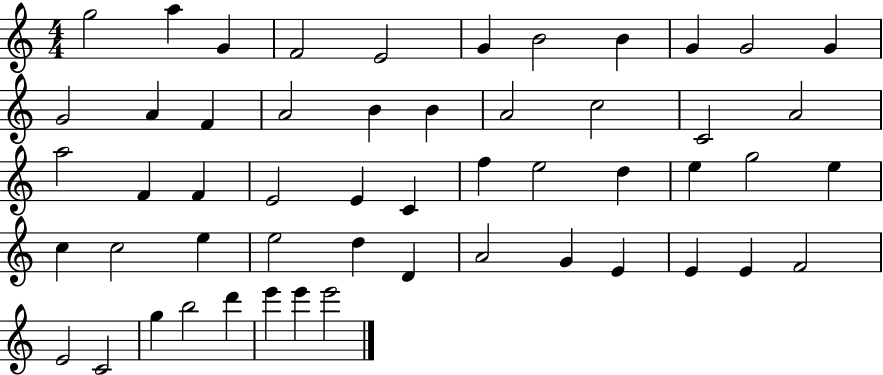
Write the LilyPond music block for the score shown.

{
  \clef treble
  \numericTimeSignature
  \time 4/4
  \key c \major
  g''2 a''4 g'4 | f'2 e'2 | g'4 b'2 b'4 | g'4 g'2 g'4 | \break g'2 a'4 f'4 | a'2 b'4 b'4 | a'2 c''2 | c'2 a'2 | \break a''2 f'4 f'4 | e'2 e'4 c'4 | f''4 e''2 d''4 | e''4 g''2 e''4 | \break c''4 c''2 e''4 | e''2 d''4 d'4 | a'2 g'4 e'4 | e'4 e'4 f'2 | \break e'2 c'2 | g''4 b''2 d'''4 | e'''4 e'''4 e'''2 | \bar "|."
}